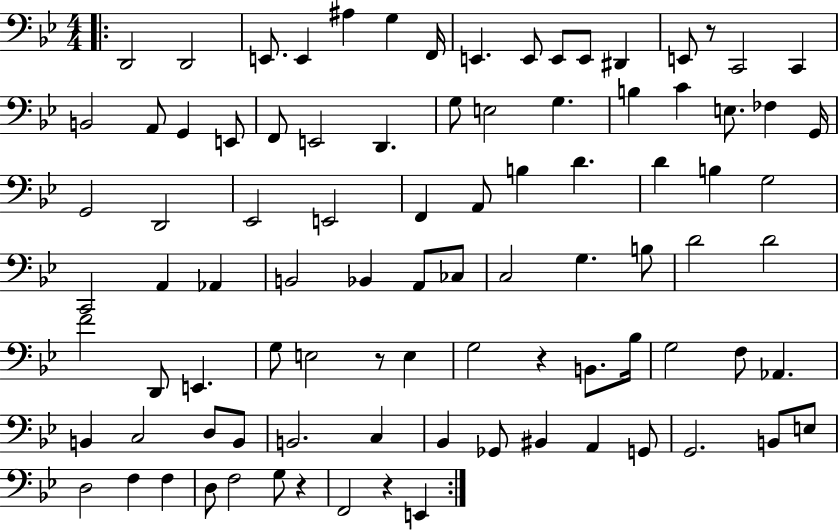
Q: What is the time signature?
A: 4/4